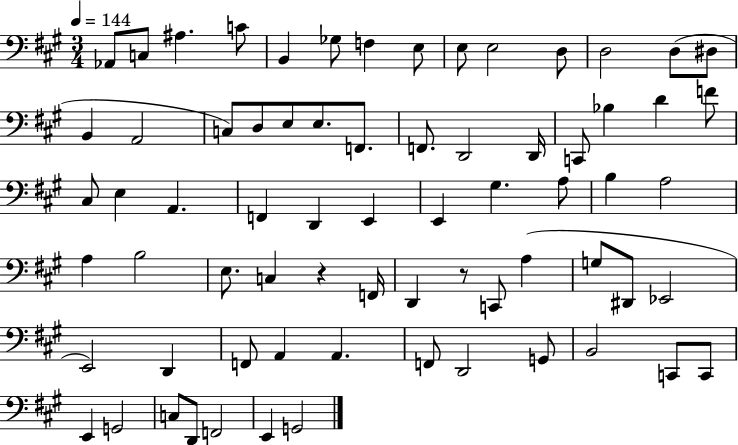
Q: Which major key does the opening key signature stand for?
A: A major